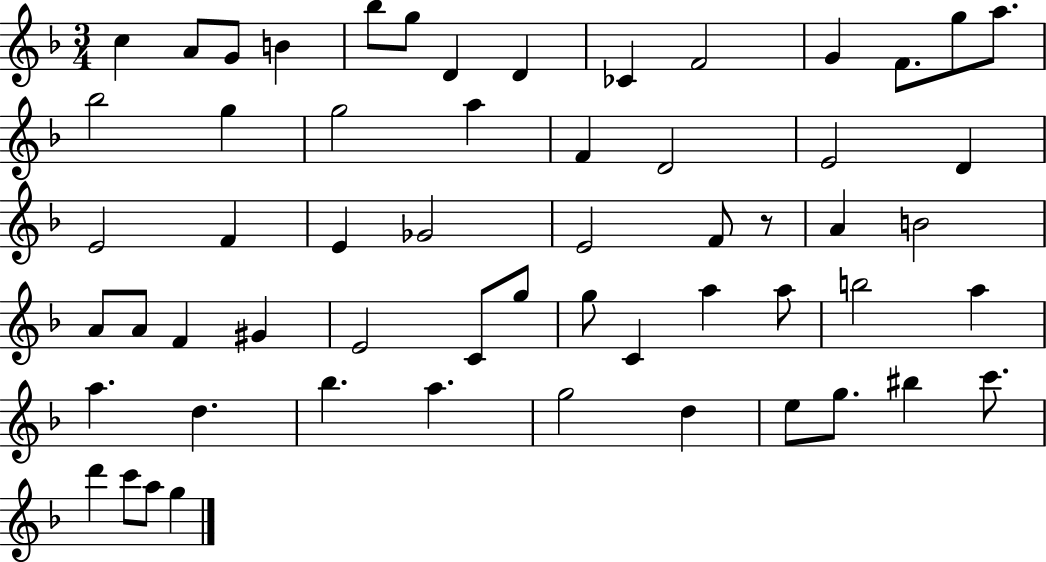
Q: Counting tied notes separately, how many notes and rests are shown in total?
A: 58